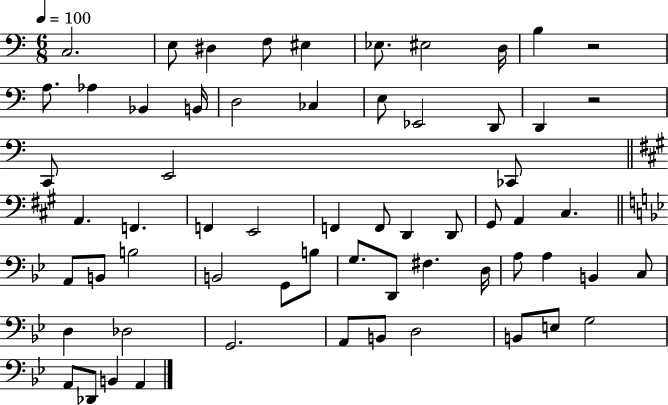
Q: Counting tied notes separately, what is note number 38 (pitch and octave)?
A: G2